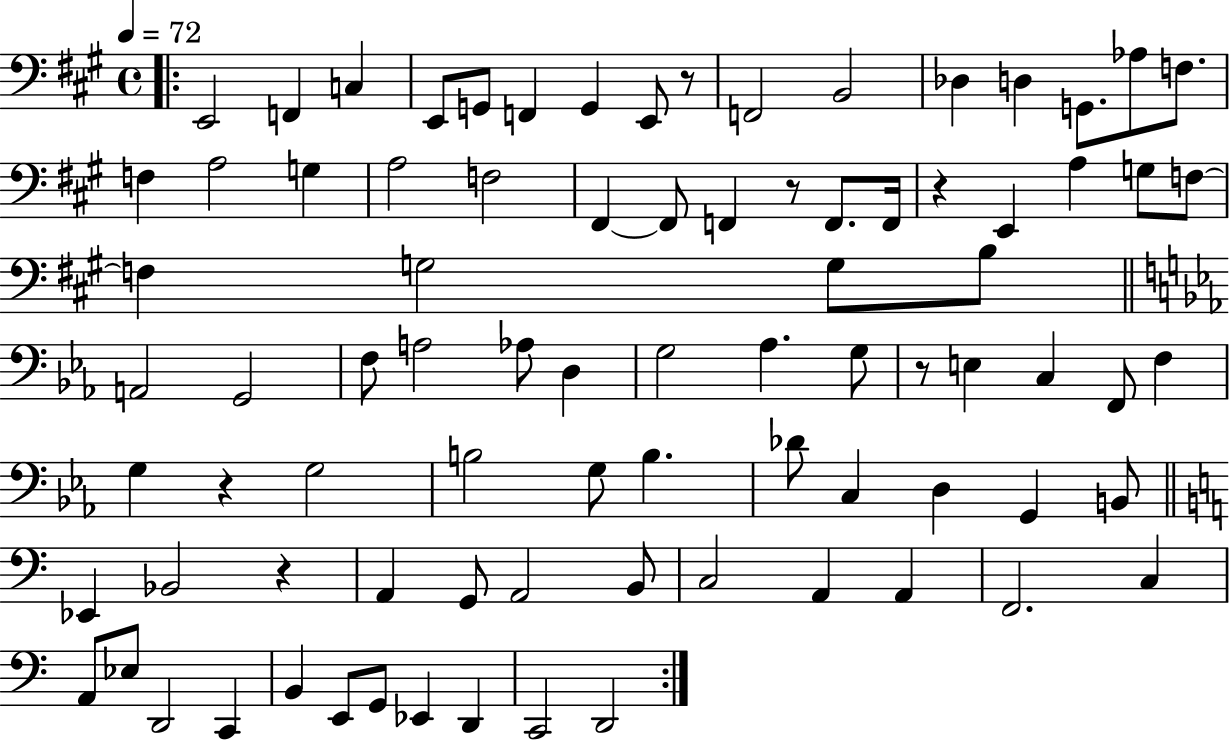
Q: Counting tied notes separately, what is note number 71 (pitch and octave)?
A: C2